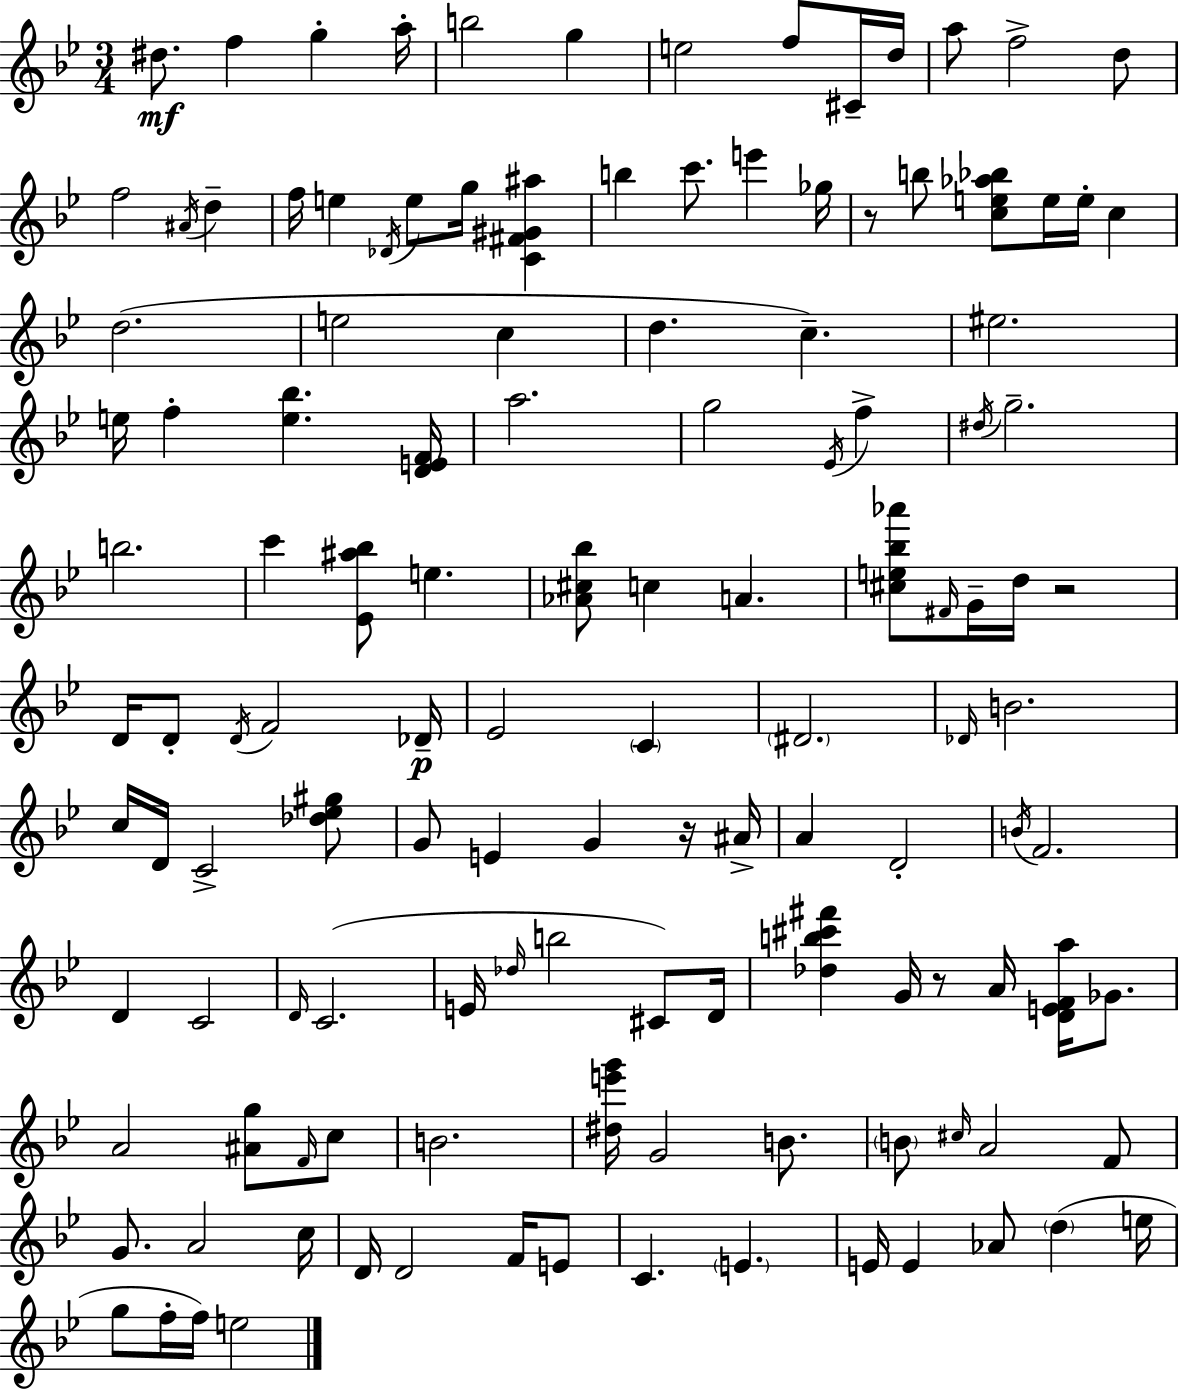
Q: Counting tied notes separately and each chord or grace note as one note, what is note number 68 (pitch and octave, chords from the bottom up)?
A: B4